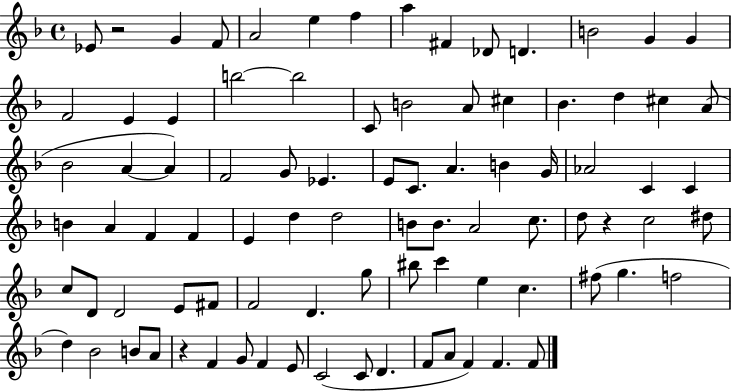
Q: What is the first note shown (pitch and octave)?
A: Eb4